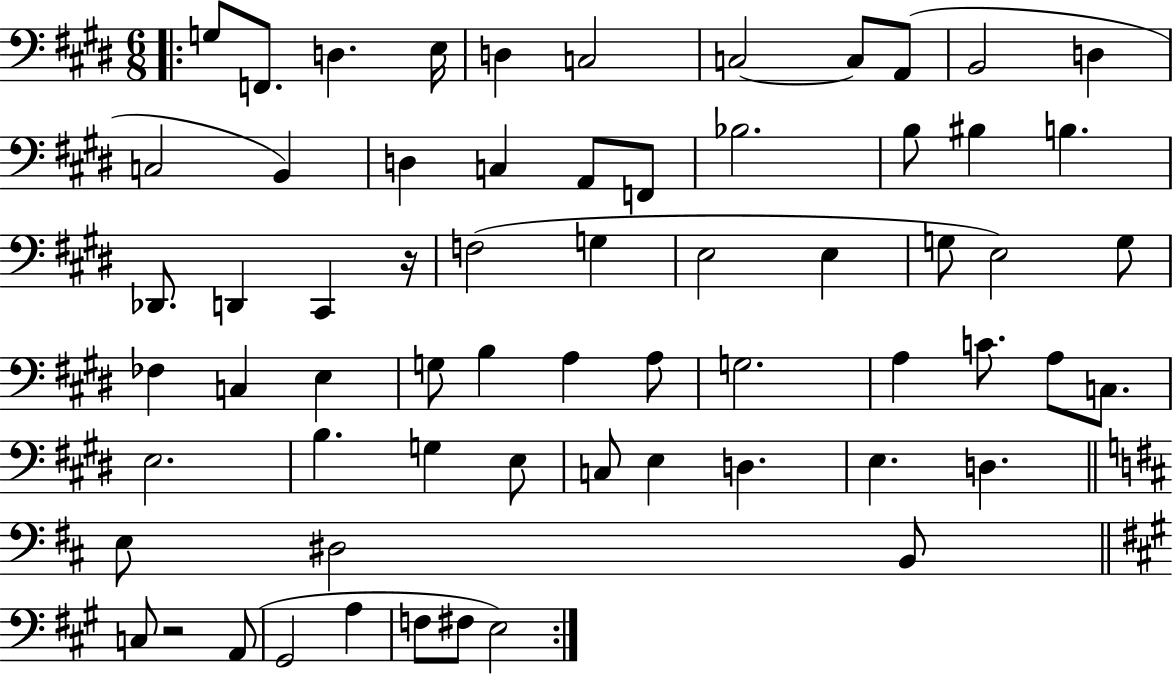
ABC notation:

X:1
T:
M:6/8
L:1/8
K:E clef=bass
|: =G, =F,,3/2 =D,3 E,/2 | =D,2 =C,4 | =C,4- =C, (A,, | B,,4 =D,2 |
=C,4 B,,2) | =D,2 =C,2 A,, =F,, | _B,6 | B, ^B,2 =B,3 |
_D,,3/2 =D,,2 C,,2 z/2 | (=F,4 =G,2 | E,4 E,2 | =G, E,4) =G, |
_F,2 =C,2 E,2 | =G, B,2 A,2 A, | =G,6 | A,2 =C3/2 A, =C,3/2 |
E,6 | B,3 =G,2 E, | =C, E,2 =D,3 | E,3 =D,3 ||
K:Bm clef=bass
E, ^D,4 B,, ||
K:A clef=bass
=C, z4 (A,, | G,,4 A,2 | =F, ^F, E,4) :|